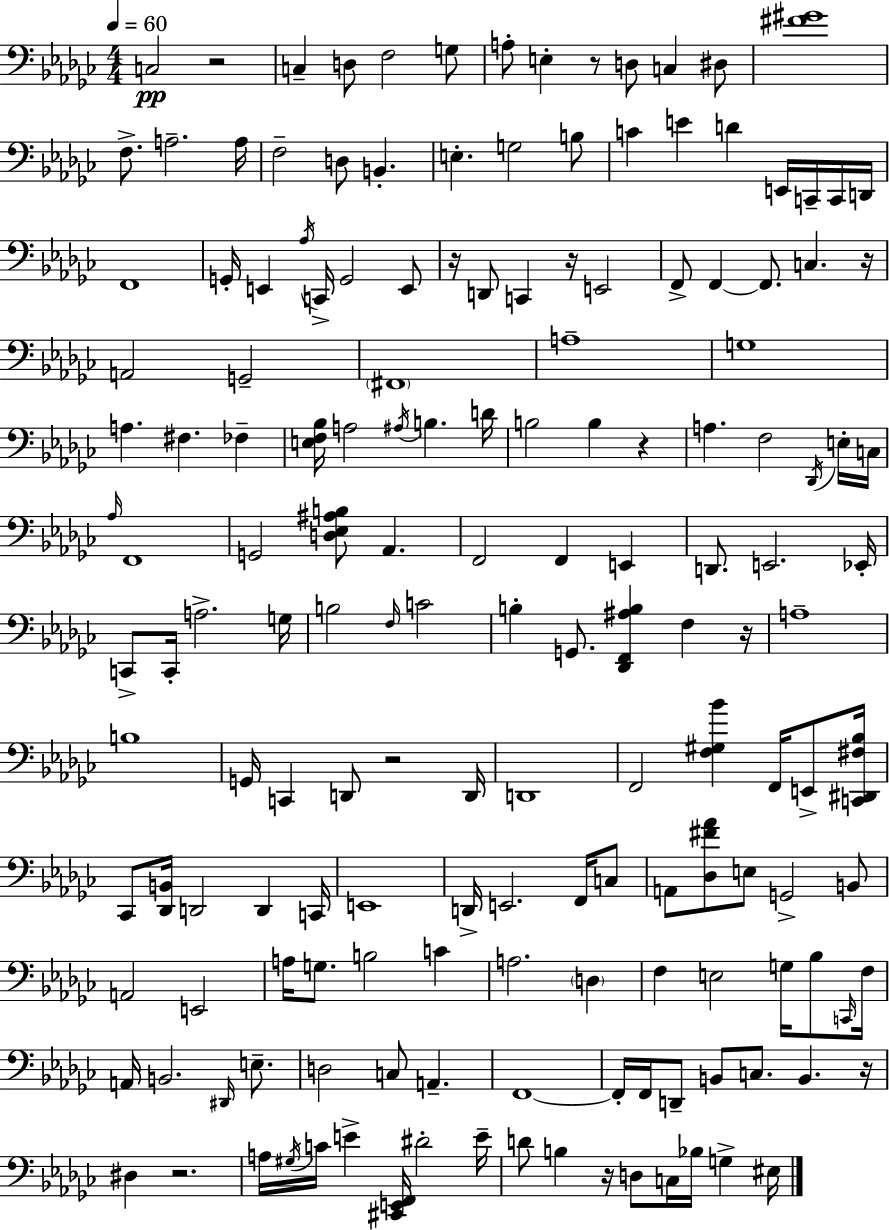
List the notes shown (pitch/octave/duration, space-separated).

C3/h R/h C3/q D3/e F3/h G3/e A3/e E3/q R/e D3/e C3/q D#3/e [F#4,G#4]/w F3/e. A3/h. A3/s F3/h D3/e B2/q. E3/q. G3/h B3/e C4/q E4/q D4/q E2/s C2/s C2/s D2/s F2/w G2/s E2/q {Ab3/s} C2/s G2/h E2/e R/s D2/e C2/q R/s E2/h F2/e F2/q F2/e. C3/q. R/s A2/h G2/h F#2/w A3/w G3/w A3/q. F#3/q. Fb3/q [E3,F3,Bb3]/s A3/h {A#3/s} B3/q. D4/s B3/h B3/q R/q A3/q. F3/h {Db2/s} E3/s C3/s {Ab3/s} F2/w G2/h [D3,Eb3,A#3,B3]/e Ab2/q. F2/h F2/q E2/q D2/e. E2/h. Eb2/s C2/e C2/s A3/h. G3/s B3/h {F3/s} C4/h B3/q G2/e. [Db2,F2,A#3,B3]/q F3/q R/s A3/w B3/w G2/s C2/q D2/e R/h D2/s D2/w F2/h [F3,G#3,Bb4]/q F2/s E2/e [C2,D#2,F#3,Bb3]/s Cb2/e [Db2,B2]/s D2/h D2/q C2/s E2/w D2/s E2/h. F2/s C3/e A2/e [Db3,F#4,Ab4]/e E3/e G2/h B2/e A2/h E2/h A3/s G3/e. B3/h C4/q A3/h. D3/q F3/q E3/h G3/s Bb3/e {C2/s} F3/s A2/s B2/h. {D#2/s} E3/e. D3/h C3/e A2/q. F2/w F2/s F2/s D2/e B2/e C3/e. B2/q. R/s D#3/q R/h. A3/s {G#3/s} C4/s E4/q [C#2,E2,F2]/s D#4/h E4/s D4/e B3/q R/s D3/e C3/s Bb3/s G3/q E#3/s